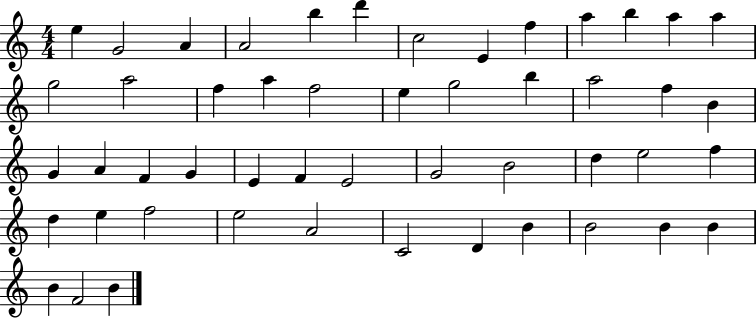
E5/q G4/h A4/q A4/h B5/q D6/q C5/h E4/q F5/q A5/q B5/q A5/q A5/q G5/h A5/h F5/q A5/q F5/h E5/q G5/h B5/q A5/h F5/q B4/q G4/q A4/q F4/q G4/q E4/q F4/q E4/h G4/h B4/h D5/q E5/h F5/q D5/q E5/q F5/h E5/h A4/h C4/h D4/q B4/q B4/h B4/q B4/q B4/q F4/h B4/q